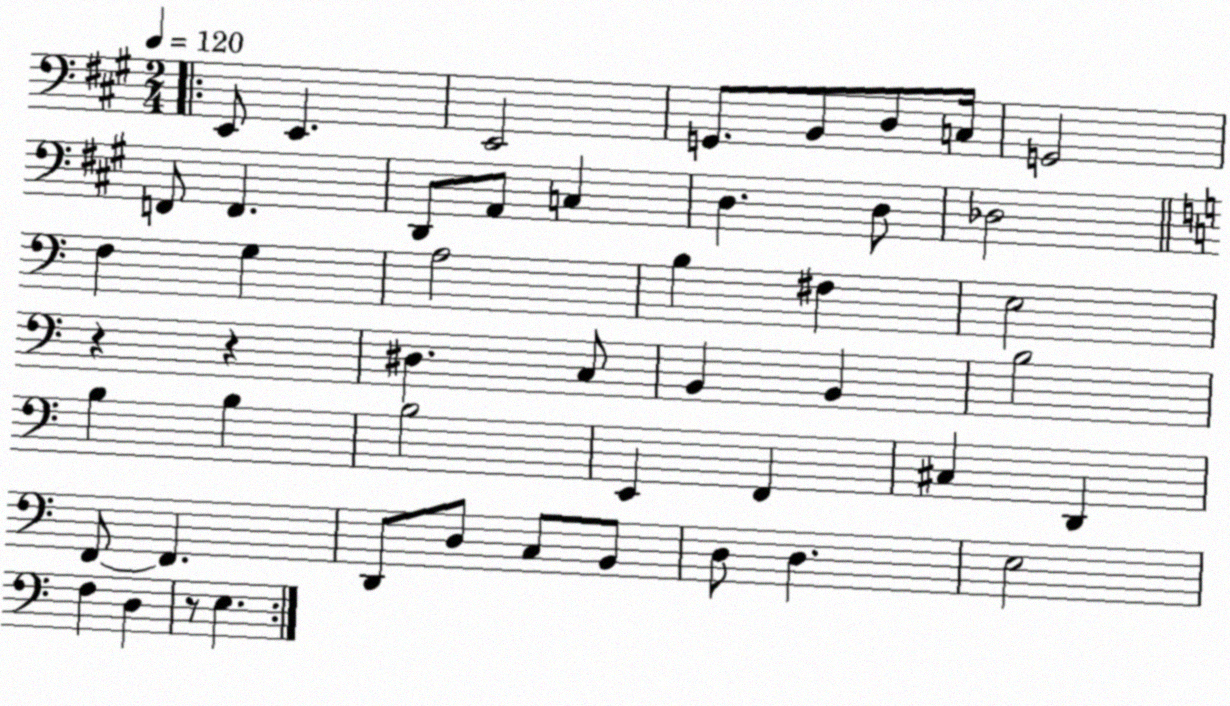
X:1
T:
M:2/4
L:1/8
Q:1/4=120
K:A clef=bass
|: E,, E,,3 | E,,4 | =G,,3/2 B,, D, =C,/2 | =G,,4 |
=F,, =F,,3 | D,, A,, =C,2 | D,3 D, | _D,4 ||
K:Am clef=bass
F,2 G,2 | A,4 | B,2 ^F,2 | E,4 |
z2 z2 | ^D,3 C, | B,,2 B,,2 | B,4 |
B,2 B,2 | B,4 | E,,2 F,,2 | ^C,2 D,,2 |
F,,- F,,3 | D,, D, C, B,, | D, D,3 | E,4 |
F,2 D,2 | z E,3 :|